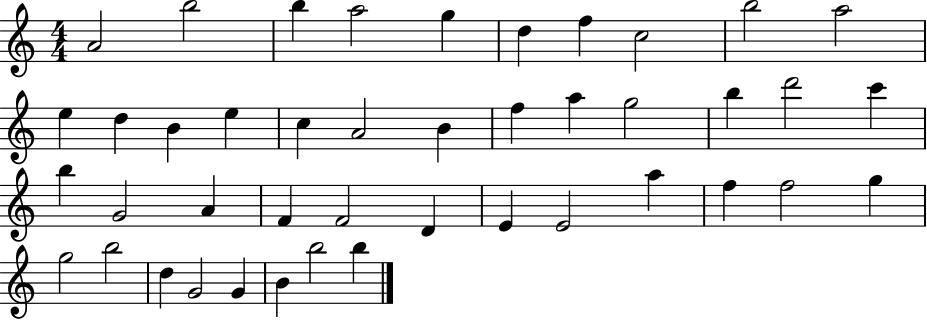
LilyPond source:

{
  \clef treble
  \numericTimeSignature
  \time 4/4
  \key c \major
  a'2 b''2 | b''4 a''2 g''4 | d''4 f''4 c''2 | b''2 a''2 | \break e''4 d''4 b'4 e''4 | c''4 a'2 b'4 | f''4 a''4 g''2 | b''4 d'''2 c'''4 | \break b''4 g'2 a'4 | f'4 f'2 d'4 | e'4 e'2 a''4 | f''4 f''2 g''4 | \break g''2 b''2 | d''4 g'2 g'4 | b'4 b''2 b''4 | \bar "|."
}